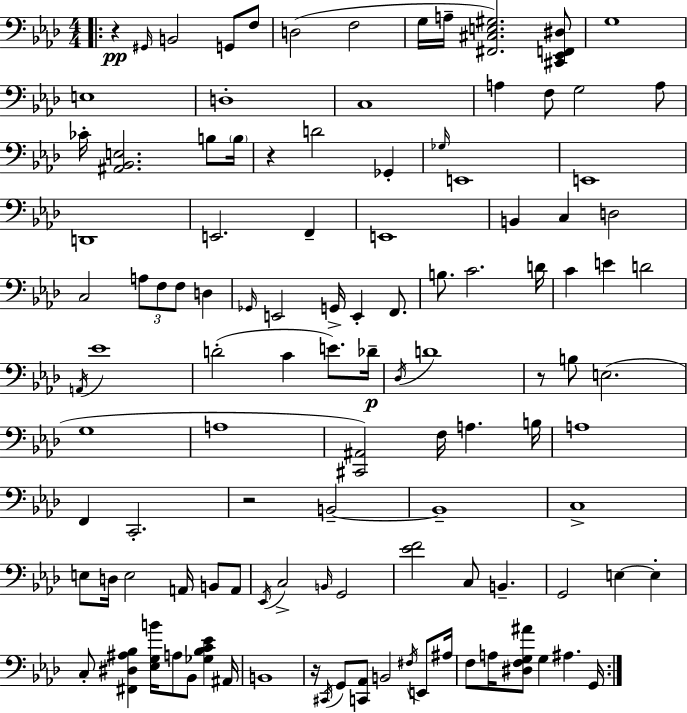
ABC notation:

X:1
T:
M:4/4
L:1/8
K:Ab clef=bass
|: !pp!z2 {^G,,/2} =B,,4 =G,, F, | (=D,4 F,4 | G,/2 !tenuto!=A,/2 [^F,,^C,=E,^G,]6) [^C,,_E,,=F,,^D,] | G,8 |
=E,8 | .=D,8 | C,8 | =A,2 F, G,4 =A, |
._C/2 [^A,,B,,=E,]6 =B, =B,/2 | z2 =D4 ._G,,2 | {_G,/2} =E,,8 | =E,,8 |
=D,,8 | =E,,6 !tenuto!F,,2 | =E,,8 | =B,,2 C,2 =D,4 |
C,4 (3=A, F, F, =D,2 | {_G,,/2} =E,,4 !accent!=G,,/2 .=E,,2 F,,3/2 | =B,3/2 C6 =D/2 | C2 =E2 =D4 |
{/=A,,/2} E8 | (.=D4 C2 =E3/2) !p!!tenuto!_D/2 | {/D,/2} =D8 | z =B, (=E,6 |
G,8 | =A,8 | [^C,,^A,,]4) F,/2 =A,3 =B,/2 | =A,8 |
F,,2 .C,,6 | z4 !tenuto!=B,,4- | !tenuto!=B,,8 | !accent!C,8 |
=E, =D,/2 =E,4 =A,,/2 =B,, =A,, | {/E,,/2} !accent!C,4 {=B,,/2} G,,4 | [EF]4 C, !tenuto!=B,,3 | G,,4 =E,2- .=E,2 |
.C, [^F,,^D,^A,B,]2 [E,G,=B]/2 =A, _B,, [_G,_B,CE]2 ^A,,/2 | =B,,8 | z/2 {/^C,,/2} G,, [=C,,A,,] =B,,4 {/^F,/2} =E,, ^A,/2 | F, =A,/2 [^D,F,G,^A] G,2 ^A,3 G,,/2 :|